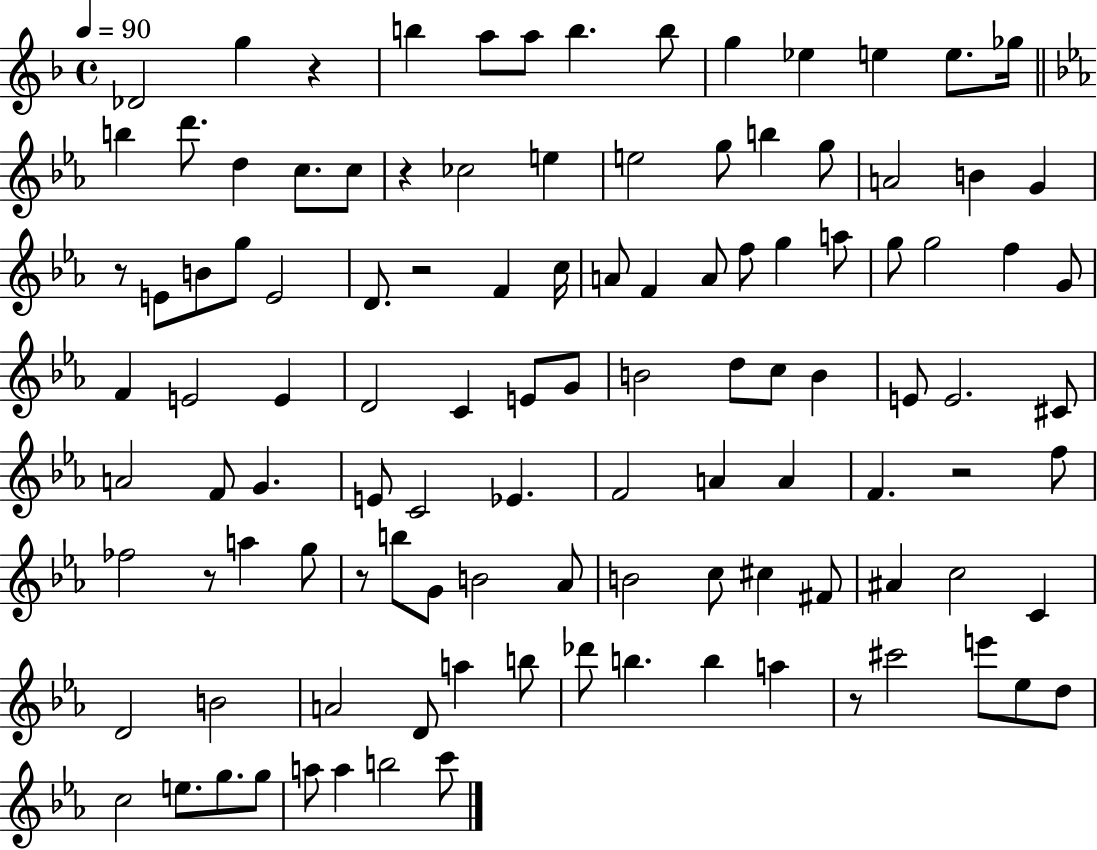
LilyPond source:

{
  \clef treble
  \time 4/4
  \defaultTimeSignature
  \key f \major
  \tempo 4 = 90
  des'2 g''4 r4 | b''4 a''8 a''8 b''4. b''8 | g''4 ees''4 e''4 e''8. ges''16 | \bar "||" \break \key c \minor b''4 d'''8. d''4 c''8. c''8 | r4 ces''2 e''4 | e''2 g''8 b''4 g''8 | a'2 b'4 g'4 | \break r8 e'8 b'8 g''8 e'2 | d'8. r2 f'4 c''16 | a'8 f'4 a'8 f''8 g''4 a''8 | g''8 g''2 f''4 g'8 | \break f'4 e'2 e'4 | d'2 c'4 e'8 g'8 | b'2 d''8 c''8 b'4 | e'8 e'2. cis'8 | \break a'2 f'8 g'4. | e'8 c'2 ees'4. | f'2 a'4 a'4 | f'4. r2 f''8 | \break fes''2 r8 a''4 g''8 | r8 b''8 g'8 b'2 aes'8 | b'2 c''8 cis''4 fis'8 | ais'4 c''2 c'4 | \break d'2 b'2 | a'2 d'8 a''4 b''8 | des'''8 b''4. b''4 a''4 | r8 cis'''2 e'''8 ees''8 d''8 | \break c''2 e''8. g''8. g''8 | a''8 a''4 b''2 c'''8 | \bar "|."
}